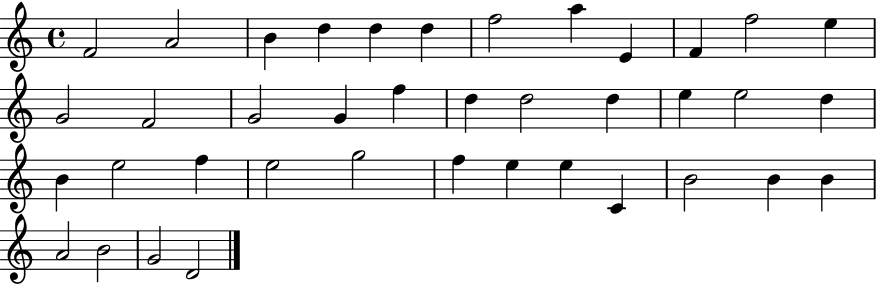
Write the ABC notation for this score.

X:1
T:
M:C
L:1/8
K:C
F4 A4 | B2 d2 d2 d2 | f4 a2 E2 | F2 f4 e2 |
G4 F4 | G4 G2 f2 | d2 d4 d2 | e2 e4 d2 |
B2 e4 f2 | e4 g4 | f2 e2 e2 C2 | B4 B2 B2 |
A4 B4 | G4 D4 |]